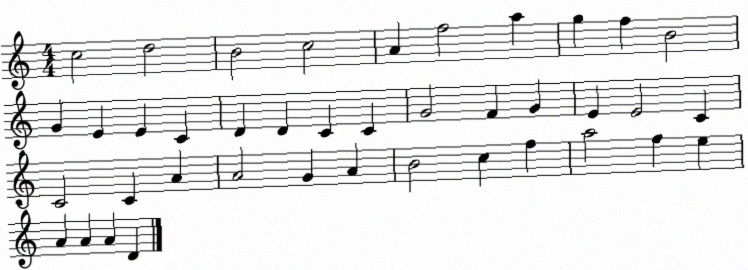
X:1
T:
M:4/4
L:1/8
K:C
c4 d4 | B4 c4 | A2 f4 a2 | g2 f2 B4 |
G2 E2 E2 C2 | D2 D2 C2 C2 | G4 F2 G2 | E2 E4 C2 |
C4 C2 A2 | A4 G2 A2 | B4 c2 f2 | a4 f2 e2 |
A2 A2 A2 D2 |]